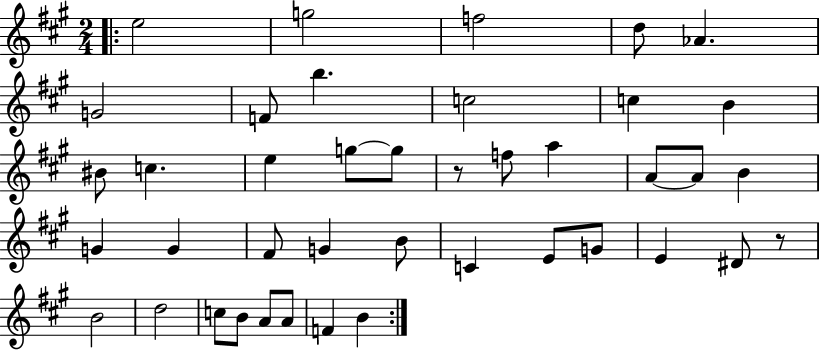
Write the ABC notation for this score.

X:1
T:
M:2/4
L:1/8
K:A
|: e4 | =g4 | =f4 | d _A3 |
=G4 | =F b3 | =c4 | =c2 B2 |
^B =c3 | e2 =g- =g | z =f a2 | A- A B2 |
=G2 =G2 | F =G2 B | =C2 E =G | E2 ^D z |
B4 | d4 | =c B A A | =F2 B2 :|